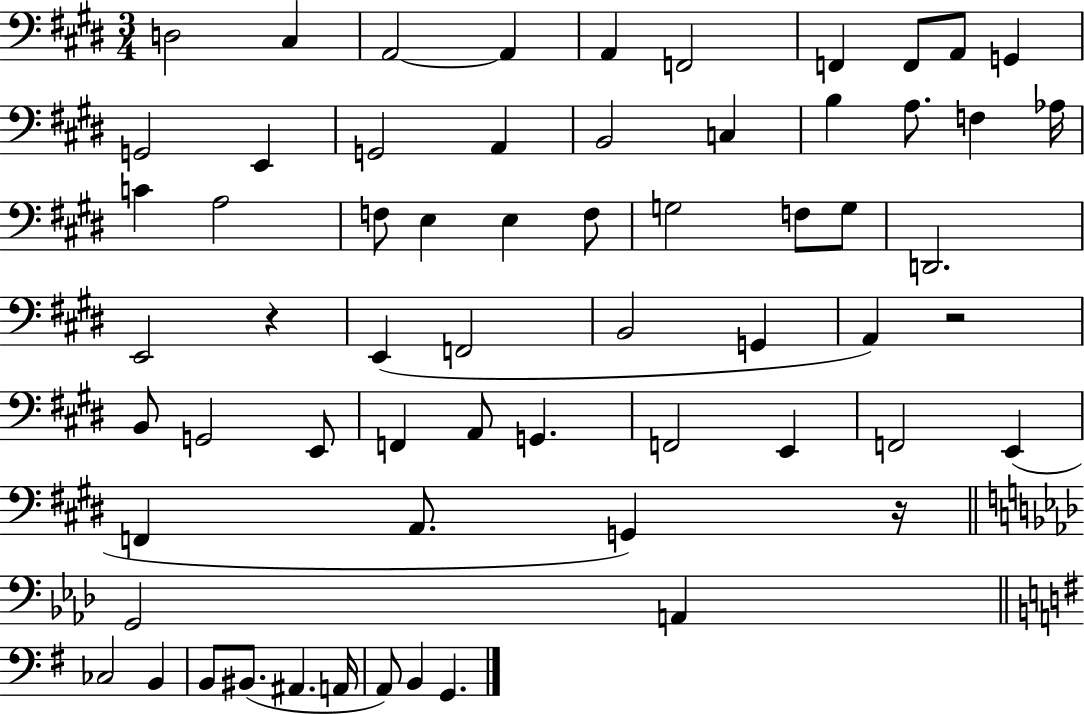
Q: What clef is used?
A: bass